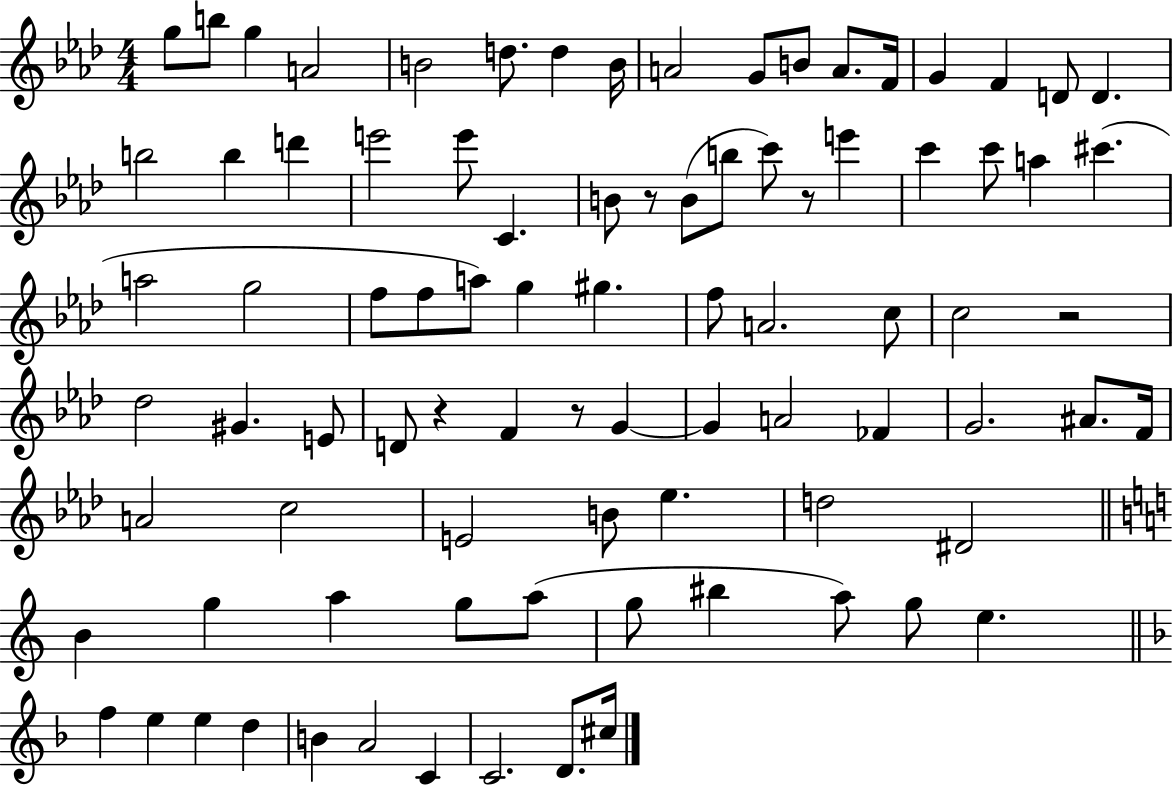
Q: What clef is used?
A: treble